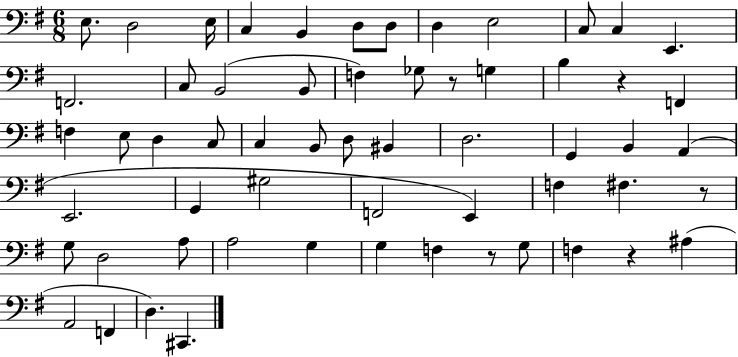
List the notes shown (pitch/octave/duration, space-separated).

E3/e. D3/h E3/s C3/q B2/q D3/e D3/e D3/q E3/h C3/e C3/q E2/q. F2/h. C3/e B2/h B2/e F3/q Gb3/e R/e G3/q B3/q R/q F2/q F3/q E3/e D3/q C3/e C3/q B2/e D3/e B#2/q D3/h. G2/q B2/q A2/q E2/h. G2/q G#3/h F2/h E2/q F3/q F#3/q. R/e G3/e D3/h A3/e A3/h G3/q G3/q F3/q R/e G3/e F3/q R/q A#3/q A2/h F2/q D3/q. C#2/q.